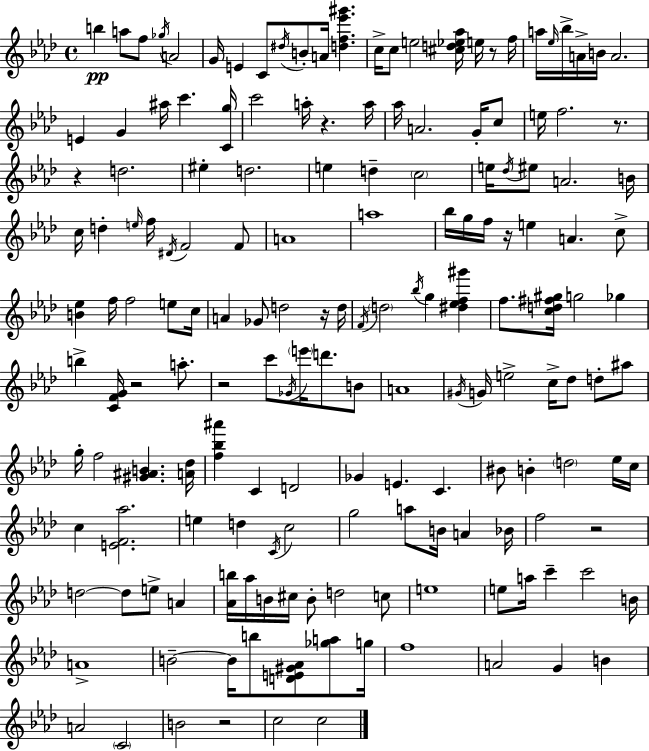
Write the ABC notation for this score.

X:1
T:
M:C
L:1/8
K:Ab
!pp!=b2 =a f {/_g/2} =A4 | G/2 =E2 C {/^d/2} .=B =A/2 [=df_e'^g']3 | !accent!c/2 c =e4 [^c=d_ea]/2 =e/2 z f/2 | =a/2 {e/2} !accent!b/2 !accent!=A/2 =B/2 =A6 |
=E2 G2 ^a/2 c'3 [Cg]/2 | c'4 .=a/2 z3 =a/2 | a/2 =A6 .G/2 c | =e/2 f6 z3/2 |
z2 =d6 | .^e2 =d6 | =e2 !tenuto!=d2 c4 | =e/2 {/d/2} ^e =A6 =B/2 |
c/2 .=d2 {=e/2} f/2 {/^D/2} F4 F | =A8 | =a8 | b/2 g/2 f/2 z/2 =e2 =A3 !accent!c |
[=Be]2 f/2 f4 =e c/2 | =A2 _G =d4 z/2 =d/2 | {/F/2} =d4 {/b/2} g2 [^def^g']2 | f3/2 [c=d^f^g]/2 =g4 _g2 |
!accent!=b2 [CFG]/2 z4 .=a3/2 | z4 c' {/_G/2} =e'/2 =d'3/2 =B | =A8 | {/^G/2} =G/2 !accent!=e4 !accent!c/2 d .=d ^a |
.g/2 f4 [^G^A=B]3 [=Ad]/2 | [fb^a']2 C2 =D4 | _G2 =E3 C3 | ^B .=B2 =d4 e/2 c/2 |
c2 [=EFa]6 | =e2 =d2 {/C/2} c4 | g4 =a =B/2 =A2 _B/2 | f4 z4 |
=d4- =d !accent!=e =A2 | [A=b]/2 a/2 =B/2 ^c/2 .=B =d4 =c | =e8 | =e =a/2 !tenuto!c'2 c'4 =B/2 |
!accent!=A8 | !tenuto!=B4- =B/2 =b [=D=E^GA] [_g=a] =g/2 | f8 | =A4 G2 =B2 |
=A4 C4 | =B4 z4 | c4 c4 |]